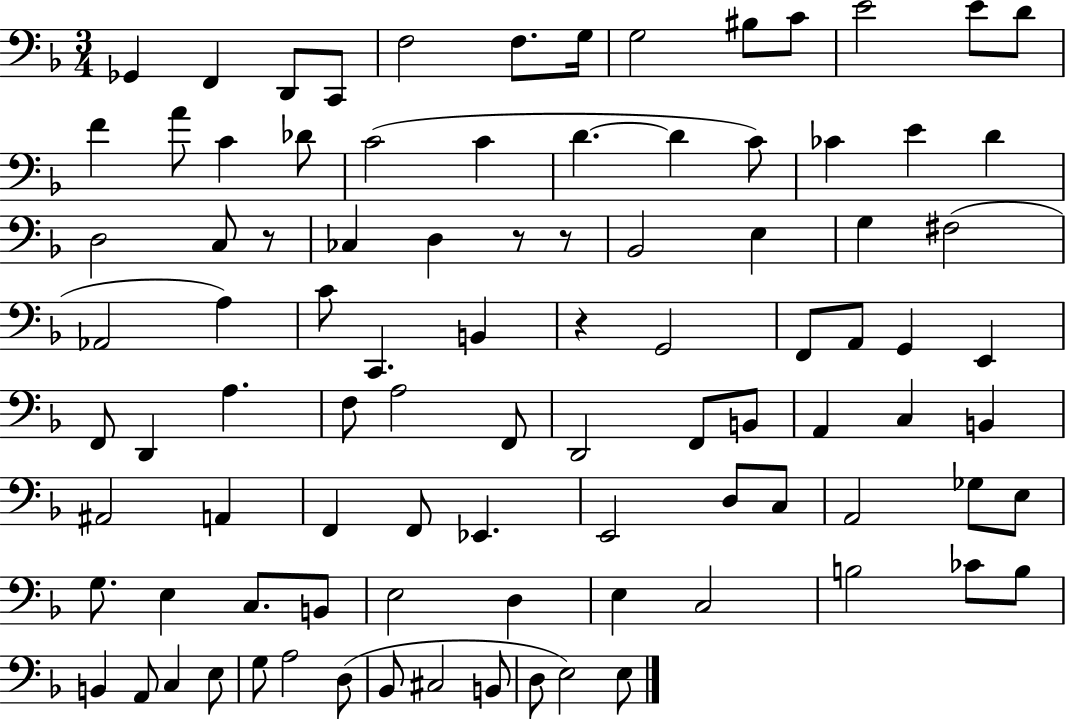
{
  \clef bass
  \numericTimeSignature
  \time 3/4
  \key f \major
  ges,4 f,4 d,8 c,8 | f2 f8. g16 | g2 bis8 c'8 | e'2 e'8 d'8 | \break f'4 a'8 c'4 des'8 | c'2( c'4 | d'4.~ d'4 c'8) | ces'4 e'4 d'4 | \break d2 c8 r8 | ces4 d4 r8 r8 | bes,2 e4 | g4 fis2( | \break aes,2 a4) | c'8 c,4. b,4 | r4 g,2 | f,8 a,8 g,4 e,4 | \break f,8 d,4 a4. | f8 a2 f,8 | d,2 f,8 b,8 | a,4 c4 b,4 | \break ais,2 a,4 | f,4 f,8 ees,4. | e,2 d8 c8 | a,2 ges8 e8 | \break g8. e4 c8. b,8 | e2 d4 | e4 c2 | b2 ces'8 b8 | \break b,4 a,8 c4 e8 | g8 a2 d8( | bes,8 cis2 b,8 | d8 e2) e8 | \break \bar "|."
}